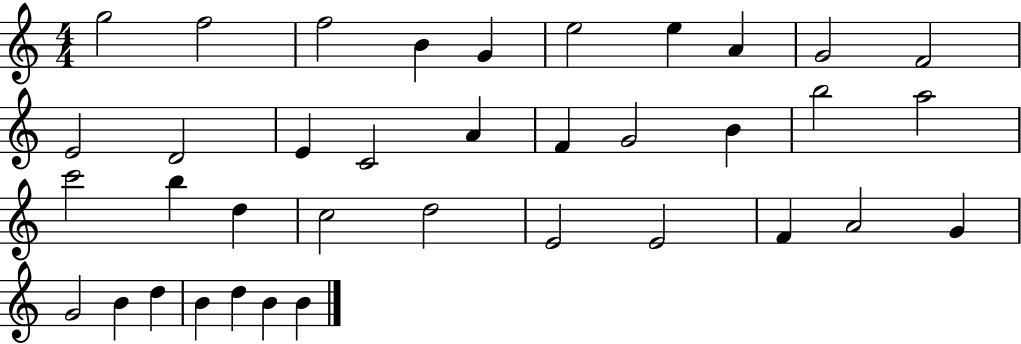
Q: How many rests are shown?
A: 0